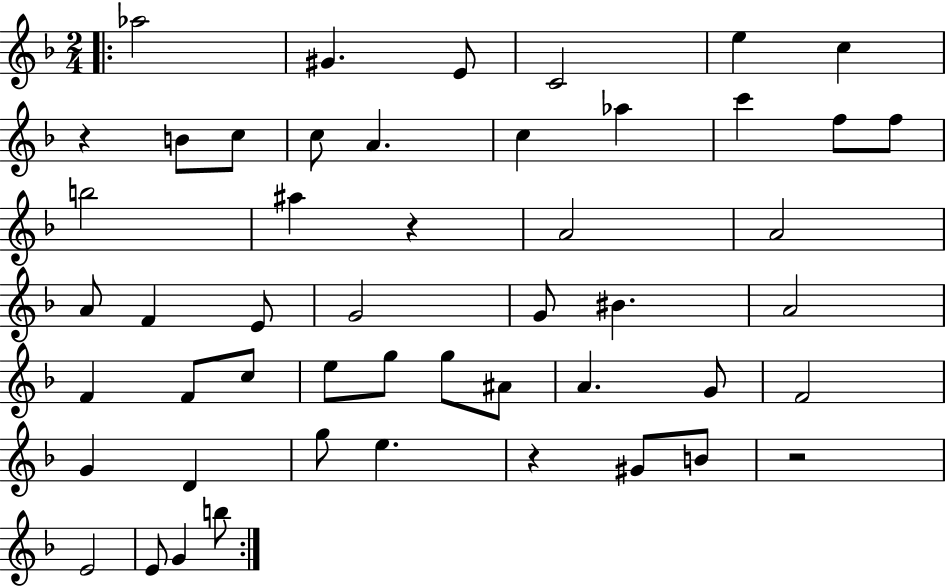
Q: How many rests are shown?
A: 4